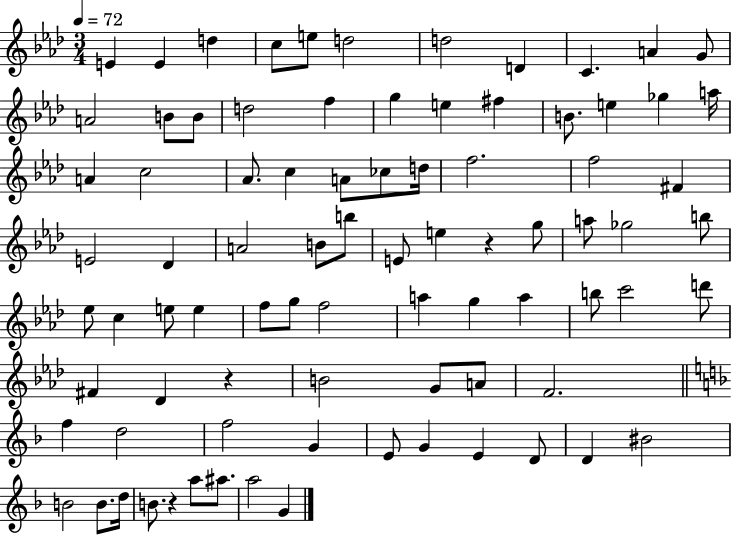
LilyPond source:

{
  \clef treble
  \numericTimeSignature
  \time 3/4
  \key aes \major
  \tempo 4 = 72
  e'4 e'4 d''4 | c''8 e''8 d''2 | d''2 d'4 | c'4. a'4 g'8 | \break a'2 b'8 b'8 | d''2 f''4 | g''4 e''4 fis''4 | b'8. e''4 ges''4 a''16 | \break a'4 c''2 | aes'8. c''4 a'8 ces''8 d''16 | f''2. | f''2 fis'4 | \break e'2 des'4 | a'2 b'8 b''8 | e'8 e''4 r4 g''8 | a''8 ges''2 b''8 | \break ees''8 c''4 e''8 e''4 | f''8 g''8 f''2 | a''4 g''4 a''4 | b''8 c'''2 d'''8 | \break fis'4 des'4 r4 | b'2 g'8 a'8 | f'2. | \bar "||" \break \key f \major f''4 d''2 | f''2 g'4 | e'8 g'4 e'4 d'8 | d'4 bis'2 | \break b'2 b'8. d''16 | b'8. r4 a''8 ais''8. | a''2 g'4 | \bar "|."
}